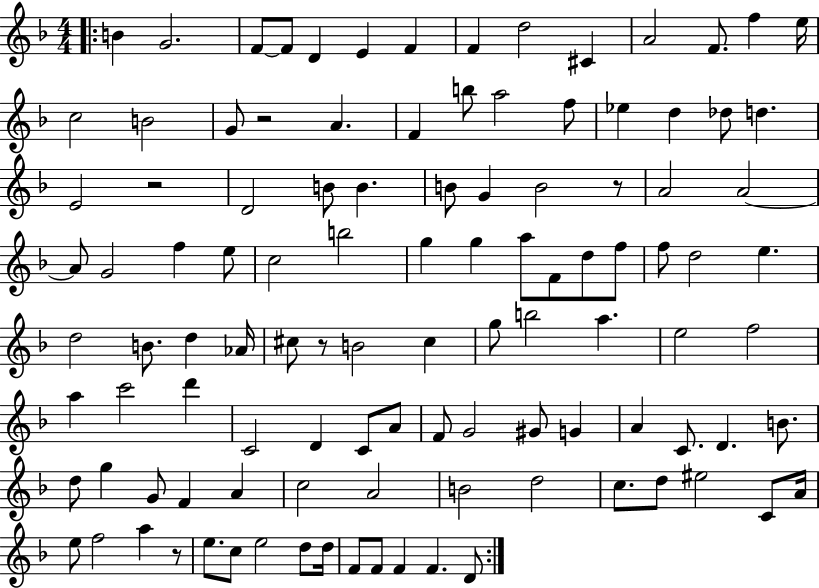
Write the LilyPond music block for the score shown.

{
  \clef treble
  \numericTimeSignature
  \time 4/4
  \key f \major
  \repeat volta 2 { \bar ".|:" b'4 g'2. | f'8~ f'8 d'4 e'4 f'4 | f'4 d''2 cis'4 | a'2 f'8. f''4 e''16 | \break c''2 b'2 | g'8 r2 a'4. | f'4 b''8 a''2 f''8 | ees''4 d''4 des''8 d''4. | \break e'2 r2 | d'2 b'8 b'4. | b'8 g'4 b'2 r8 | a'2 a'2~ | \break a'8 g'2 f''4 e''8 | c''2 b''2 | g''4 g''4 a''8 f'8 d''8 f''8 | f''8 d''2 e''4. | \break d''2 b'8. d''4 aes'16 | cis''8 r8 b'2 cis''4 | g''8 b''2 a''4. | e''2 f''2 | \break a''4 c'''2 d'''4 | c'2 d'4 c'8 a'8 | f'8 g'2 gis'8 g'4 | a'4 c'8. d'4. b'8. | \break d''8 g''4 g'8 f'4 a'4 | c''2 a'2 | b'2 d''2 | c''8. d''8 eis''2 c'8 a'16 | \break e''8 f''2 a''4 r8 | e''8. c''8 e''2 d''8 d''16 | f'8 f'8 f'4 f'4. d'8 | }
}